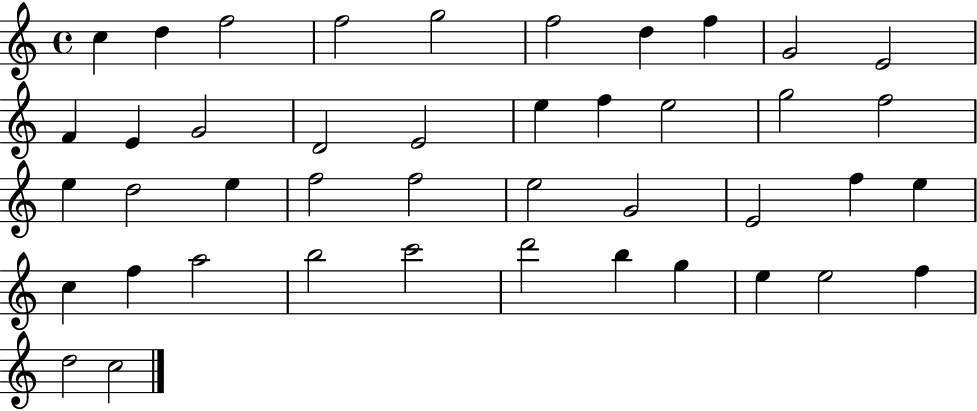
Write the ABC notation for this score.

X:1
T:
M:C
L:1/8
K:C
c2 d2 f4 | f4 g4 | f4 d2 f2 | G4 E4 |
F2 E2 G4 | D4 E4 | e2 f2 e4 | g4 f4 |
e2 d4 e2 | f4 f4 | e4 G4 | E4 f2 e2 |
c2 f2 a4 | b4 c'4 | d'4 b2 g2 | e2 e4 f2 |
d4 c4 |]